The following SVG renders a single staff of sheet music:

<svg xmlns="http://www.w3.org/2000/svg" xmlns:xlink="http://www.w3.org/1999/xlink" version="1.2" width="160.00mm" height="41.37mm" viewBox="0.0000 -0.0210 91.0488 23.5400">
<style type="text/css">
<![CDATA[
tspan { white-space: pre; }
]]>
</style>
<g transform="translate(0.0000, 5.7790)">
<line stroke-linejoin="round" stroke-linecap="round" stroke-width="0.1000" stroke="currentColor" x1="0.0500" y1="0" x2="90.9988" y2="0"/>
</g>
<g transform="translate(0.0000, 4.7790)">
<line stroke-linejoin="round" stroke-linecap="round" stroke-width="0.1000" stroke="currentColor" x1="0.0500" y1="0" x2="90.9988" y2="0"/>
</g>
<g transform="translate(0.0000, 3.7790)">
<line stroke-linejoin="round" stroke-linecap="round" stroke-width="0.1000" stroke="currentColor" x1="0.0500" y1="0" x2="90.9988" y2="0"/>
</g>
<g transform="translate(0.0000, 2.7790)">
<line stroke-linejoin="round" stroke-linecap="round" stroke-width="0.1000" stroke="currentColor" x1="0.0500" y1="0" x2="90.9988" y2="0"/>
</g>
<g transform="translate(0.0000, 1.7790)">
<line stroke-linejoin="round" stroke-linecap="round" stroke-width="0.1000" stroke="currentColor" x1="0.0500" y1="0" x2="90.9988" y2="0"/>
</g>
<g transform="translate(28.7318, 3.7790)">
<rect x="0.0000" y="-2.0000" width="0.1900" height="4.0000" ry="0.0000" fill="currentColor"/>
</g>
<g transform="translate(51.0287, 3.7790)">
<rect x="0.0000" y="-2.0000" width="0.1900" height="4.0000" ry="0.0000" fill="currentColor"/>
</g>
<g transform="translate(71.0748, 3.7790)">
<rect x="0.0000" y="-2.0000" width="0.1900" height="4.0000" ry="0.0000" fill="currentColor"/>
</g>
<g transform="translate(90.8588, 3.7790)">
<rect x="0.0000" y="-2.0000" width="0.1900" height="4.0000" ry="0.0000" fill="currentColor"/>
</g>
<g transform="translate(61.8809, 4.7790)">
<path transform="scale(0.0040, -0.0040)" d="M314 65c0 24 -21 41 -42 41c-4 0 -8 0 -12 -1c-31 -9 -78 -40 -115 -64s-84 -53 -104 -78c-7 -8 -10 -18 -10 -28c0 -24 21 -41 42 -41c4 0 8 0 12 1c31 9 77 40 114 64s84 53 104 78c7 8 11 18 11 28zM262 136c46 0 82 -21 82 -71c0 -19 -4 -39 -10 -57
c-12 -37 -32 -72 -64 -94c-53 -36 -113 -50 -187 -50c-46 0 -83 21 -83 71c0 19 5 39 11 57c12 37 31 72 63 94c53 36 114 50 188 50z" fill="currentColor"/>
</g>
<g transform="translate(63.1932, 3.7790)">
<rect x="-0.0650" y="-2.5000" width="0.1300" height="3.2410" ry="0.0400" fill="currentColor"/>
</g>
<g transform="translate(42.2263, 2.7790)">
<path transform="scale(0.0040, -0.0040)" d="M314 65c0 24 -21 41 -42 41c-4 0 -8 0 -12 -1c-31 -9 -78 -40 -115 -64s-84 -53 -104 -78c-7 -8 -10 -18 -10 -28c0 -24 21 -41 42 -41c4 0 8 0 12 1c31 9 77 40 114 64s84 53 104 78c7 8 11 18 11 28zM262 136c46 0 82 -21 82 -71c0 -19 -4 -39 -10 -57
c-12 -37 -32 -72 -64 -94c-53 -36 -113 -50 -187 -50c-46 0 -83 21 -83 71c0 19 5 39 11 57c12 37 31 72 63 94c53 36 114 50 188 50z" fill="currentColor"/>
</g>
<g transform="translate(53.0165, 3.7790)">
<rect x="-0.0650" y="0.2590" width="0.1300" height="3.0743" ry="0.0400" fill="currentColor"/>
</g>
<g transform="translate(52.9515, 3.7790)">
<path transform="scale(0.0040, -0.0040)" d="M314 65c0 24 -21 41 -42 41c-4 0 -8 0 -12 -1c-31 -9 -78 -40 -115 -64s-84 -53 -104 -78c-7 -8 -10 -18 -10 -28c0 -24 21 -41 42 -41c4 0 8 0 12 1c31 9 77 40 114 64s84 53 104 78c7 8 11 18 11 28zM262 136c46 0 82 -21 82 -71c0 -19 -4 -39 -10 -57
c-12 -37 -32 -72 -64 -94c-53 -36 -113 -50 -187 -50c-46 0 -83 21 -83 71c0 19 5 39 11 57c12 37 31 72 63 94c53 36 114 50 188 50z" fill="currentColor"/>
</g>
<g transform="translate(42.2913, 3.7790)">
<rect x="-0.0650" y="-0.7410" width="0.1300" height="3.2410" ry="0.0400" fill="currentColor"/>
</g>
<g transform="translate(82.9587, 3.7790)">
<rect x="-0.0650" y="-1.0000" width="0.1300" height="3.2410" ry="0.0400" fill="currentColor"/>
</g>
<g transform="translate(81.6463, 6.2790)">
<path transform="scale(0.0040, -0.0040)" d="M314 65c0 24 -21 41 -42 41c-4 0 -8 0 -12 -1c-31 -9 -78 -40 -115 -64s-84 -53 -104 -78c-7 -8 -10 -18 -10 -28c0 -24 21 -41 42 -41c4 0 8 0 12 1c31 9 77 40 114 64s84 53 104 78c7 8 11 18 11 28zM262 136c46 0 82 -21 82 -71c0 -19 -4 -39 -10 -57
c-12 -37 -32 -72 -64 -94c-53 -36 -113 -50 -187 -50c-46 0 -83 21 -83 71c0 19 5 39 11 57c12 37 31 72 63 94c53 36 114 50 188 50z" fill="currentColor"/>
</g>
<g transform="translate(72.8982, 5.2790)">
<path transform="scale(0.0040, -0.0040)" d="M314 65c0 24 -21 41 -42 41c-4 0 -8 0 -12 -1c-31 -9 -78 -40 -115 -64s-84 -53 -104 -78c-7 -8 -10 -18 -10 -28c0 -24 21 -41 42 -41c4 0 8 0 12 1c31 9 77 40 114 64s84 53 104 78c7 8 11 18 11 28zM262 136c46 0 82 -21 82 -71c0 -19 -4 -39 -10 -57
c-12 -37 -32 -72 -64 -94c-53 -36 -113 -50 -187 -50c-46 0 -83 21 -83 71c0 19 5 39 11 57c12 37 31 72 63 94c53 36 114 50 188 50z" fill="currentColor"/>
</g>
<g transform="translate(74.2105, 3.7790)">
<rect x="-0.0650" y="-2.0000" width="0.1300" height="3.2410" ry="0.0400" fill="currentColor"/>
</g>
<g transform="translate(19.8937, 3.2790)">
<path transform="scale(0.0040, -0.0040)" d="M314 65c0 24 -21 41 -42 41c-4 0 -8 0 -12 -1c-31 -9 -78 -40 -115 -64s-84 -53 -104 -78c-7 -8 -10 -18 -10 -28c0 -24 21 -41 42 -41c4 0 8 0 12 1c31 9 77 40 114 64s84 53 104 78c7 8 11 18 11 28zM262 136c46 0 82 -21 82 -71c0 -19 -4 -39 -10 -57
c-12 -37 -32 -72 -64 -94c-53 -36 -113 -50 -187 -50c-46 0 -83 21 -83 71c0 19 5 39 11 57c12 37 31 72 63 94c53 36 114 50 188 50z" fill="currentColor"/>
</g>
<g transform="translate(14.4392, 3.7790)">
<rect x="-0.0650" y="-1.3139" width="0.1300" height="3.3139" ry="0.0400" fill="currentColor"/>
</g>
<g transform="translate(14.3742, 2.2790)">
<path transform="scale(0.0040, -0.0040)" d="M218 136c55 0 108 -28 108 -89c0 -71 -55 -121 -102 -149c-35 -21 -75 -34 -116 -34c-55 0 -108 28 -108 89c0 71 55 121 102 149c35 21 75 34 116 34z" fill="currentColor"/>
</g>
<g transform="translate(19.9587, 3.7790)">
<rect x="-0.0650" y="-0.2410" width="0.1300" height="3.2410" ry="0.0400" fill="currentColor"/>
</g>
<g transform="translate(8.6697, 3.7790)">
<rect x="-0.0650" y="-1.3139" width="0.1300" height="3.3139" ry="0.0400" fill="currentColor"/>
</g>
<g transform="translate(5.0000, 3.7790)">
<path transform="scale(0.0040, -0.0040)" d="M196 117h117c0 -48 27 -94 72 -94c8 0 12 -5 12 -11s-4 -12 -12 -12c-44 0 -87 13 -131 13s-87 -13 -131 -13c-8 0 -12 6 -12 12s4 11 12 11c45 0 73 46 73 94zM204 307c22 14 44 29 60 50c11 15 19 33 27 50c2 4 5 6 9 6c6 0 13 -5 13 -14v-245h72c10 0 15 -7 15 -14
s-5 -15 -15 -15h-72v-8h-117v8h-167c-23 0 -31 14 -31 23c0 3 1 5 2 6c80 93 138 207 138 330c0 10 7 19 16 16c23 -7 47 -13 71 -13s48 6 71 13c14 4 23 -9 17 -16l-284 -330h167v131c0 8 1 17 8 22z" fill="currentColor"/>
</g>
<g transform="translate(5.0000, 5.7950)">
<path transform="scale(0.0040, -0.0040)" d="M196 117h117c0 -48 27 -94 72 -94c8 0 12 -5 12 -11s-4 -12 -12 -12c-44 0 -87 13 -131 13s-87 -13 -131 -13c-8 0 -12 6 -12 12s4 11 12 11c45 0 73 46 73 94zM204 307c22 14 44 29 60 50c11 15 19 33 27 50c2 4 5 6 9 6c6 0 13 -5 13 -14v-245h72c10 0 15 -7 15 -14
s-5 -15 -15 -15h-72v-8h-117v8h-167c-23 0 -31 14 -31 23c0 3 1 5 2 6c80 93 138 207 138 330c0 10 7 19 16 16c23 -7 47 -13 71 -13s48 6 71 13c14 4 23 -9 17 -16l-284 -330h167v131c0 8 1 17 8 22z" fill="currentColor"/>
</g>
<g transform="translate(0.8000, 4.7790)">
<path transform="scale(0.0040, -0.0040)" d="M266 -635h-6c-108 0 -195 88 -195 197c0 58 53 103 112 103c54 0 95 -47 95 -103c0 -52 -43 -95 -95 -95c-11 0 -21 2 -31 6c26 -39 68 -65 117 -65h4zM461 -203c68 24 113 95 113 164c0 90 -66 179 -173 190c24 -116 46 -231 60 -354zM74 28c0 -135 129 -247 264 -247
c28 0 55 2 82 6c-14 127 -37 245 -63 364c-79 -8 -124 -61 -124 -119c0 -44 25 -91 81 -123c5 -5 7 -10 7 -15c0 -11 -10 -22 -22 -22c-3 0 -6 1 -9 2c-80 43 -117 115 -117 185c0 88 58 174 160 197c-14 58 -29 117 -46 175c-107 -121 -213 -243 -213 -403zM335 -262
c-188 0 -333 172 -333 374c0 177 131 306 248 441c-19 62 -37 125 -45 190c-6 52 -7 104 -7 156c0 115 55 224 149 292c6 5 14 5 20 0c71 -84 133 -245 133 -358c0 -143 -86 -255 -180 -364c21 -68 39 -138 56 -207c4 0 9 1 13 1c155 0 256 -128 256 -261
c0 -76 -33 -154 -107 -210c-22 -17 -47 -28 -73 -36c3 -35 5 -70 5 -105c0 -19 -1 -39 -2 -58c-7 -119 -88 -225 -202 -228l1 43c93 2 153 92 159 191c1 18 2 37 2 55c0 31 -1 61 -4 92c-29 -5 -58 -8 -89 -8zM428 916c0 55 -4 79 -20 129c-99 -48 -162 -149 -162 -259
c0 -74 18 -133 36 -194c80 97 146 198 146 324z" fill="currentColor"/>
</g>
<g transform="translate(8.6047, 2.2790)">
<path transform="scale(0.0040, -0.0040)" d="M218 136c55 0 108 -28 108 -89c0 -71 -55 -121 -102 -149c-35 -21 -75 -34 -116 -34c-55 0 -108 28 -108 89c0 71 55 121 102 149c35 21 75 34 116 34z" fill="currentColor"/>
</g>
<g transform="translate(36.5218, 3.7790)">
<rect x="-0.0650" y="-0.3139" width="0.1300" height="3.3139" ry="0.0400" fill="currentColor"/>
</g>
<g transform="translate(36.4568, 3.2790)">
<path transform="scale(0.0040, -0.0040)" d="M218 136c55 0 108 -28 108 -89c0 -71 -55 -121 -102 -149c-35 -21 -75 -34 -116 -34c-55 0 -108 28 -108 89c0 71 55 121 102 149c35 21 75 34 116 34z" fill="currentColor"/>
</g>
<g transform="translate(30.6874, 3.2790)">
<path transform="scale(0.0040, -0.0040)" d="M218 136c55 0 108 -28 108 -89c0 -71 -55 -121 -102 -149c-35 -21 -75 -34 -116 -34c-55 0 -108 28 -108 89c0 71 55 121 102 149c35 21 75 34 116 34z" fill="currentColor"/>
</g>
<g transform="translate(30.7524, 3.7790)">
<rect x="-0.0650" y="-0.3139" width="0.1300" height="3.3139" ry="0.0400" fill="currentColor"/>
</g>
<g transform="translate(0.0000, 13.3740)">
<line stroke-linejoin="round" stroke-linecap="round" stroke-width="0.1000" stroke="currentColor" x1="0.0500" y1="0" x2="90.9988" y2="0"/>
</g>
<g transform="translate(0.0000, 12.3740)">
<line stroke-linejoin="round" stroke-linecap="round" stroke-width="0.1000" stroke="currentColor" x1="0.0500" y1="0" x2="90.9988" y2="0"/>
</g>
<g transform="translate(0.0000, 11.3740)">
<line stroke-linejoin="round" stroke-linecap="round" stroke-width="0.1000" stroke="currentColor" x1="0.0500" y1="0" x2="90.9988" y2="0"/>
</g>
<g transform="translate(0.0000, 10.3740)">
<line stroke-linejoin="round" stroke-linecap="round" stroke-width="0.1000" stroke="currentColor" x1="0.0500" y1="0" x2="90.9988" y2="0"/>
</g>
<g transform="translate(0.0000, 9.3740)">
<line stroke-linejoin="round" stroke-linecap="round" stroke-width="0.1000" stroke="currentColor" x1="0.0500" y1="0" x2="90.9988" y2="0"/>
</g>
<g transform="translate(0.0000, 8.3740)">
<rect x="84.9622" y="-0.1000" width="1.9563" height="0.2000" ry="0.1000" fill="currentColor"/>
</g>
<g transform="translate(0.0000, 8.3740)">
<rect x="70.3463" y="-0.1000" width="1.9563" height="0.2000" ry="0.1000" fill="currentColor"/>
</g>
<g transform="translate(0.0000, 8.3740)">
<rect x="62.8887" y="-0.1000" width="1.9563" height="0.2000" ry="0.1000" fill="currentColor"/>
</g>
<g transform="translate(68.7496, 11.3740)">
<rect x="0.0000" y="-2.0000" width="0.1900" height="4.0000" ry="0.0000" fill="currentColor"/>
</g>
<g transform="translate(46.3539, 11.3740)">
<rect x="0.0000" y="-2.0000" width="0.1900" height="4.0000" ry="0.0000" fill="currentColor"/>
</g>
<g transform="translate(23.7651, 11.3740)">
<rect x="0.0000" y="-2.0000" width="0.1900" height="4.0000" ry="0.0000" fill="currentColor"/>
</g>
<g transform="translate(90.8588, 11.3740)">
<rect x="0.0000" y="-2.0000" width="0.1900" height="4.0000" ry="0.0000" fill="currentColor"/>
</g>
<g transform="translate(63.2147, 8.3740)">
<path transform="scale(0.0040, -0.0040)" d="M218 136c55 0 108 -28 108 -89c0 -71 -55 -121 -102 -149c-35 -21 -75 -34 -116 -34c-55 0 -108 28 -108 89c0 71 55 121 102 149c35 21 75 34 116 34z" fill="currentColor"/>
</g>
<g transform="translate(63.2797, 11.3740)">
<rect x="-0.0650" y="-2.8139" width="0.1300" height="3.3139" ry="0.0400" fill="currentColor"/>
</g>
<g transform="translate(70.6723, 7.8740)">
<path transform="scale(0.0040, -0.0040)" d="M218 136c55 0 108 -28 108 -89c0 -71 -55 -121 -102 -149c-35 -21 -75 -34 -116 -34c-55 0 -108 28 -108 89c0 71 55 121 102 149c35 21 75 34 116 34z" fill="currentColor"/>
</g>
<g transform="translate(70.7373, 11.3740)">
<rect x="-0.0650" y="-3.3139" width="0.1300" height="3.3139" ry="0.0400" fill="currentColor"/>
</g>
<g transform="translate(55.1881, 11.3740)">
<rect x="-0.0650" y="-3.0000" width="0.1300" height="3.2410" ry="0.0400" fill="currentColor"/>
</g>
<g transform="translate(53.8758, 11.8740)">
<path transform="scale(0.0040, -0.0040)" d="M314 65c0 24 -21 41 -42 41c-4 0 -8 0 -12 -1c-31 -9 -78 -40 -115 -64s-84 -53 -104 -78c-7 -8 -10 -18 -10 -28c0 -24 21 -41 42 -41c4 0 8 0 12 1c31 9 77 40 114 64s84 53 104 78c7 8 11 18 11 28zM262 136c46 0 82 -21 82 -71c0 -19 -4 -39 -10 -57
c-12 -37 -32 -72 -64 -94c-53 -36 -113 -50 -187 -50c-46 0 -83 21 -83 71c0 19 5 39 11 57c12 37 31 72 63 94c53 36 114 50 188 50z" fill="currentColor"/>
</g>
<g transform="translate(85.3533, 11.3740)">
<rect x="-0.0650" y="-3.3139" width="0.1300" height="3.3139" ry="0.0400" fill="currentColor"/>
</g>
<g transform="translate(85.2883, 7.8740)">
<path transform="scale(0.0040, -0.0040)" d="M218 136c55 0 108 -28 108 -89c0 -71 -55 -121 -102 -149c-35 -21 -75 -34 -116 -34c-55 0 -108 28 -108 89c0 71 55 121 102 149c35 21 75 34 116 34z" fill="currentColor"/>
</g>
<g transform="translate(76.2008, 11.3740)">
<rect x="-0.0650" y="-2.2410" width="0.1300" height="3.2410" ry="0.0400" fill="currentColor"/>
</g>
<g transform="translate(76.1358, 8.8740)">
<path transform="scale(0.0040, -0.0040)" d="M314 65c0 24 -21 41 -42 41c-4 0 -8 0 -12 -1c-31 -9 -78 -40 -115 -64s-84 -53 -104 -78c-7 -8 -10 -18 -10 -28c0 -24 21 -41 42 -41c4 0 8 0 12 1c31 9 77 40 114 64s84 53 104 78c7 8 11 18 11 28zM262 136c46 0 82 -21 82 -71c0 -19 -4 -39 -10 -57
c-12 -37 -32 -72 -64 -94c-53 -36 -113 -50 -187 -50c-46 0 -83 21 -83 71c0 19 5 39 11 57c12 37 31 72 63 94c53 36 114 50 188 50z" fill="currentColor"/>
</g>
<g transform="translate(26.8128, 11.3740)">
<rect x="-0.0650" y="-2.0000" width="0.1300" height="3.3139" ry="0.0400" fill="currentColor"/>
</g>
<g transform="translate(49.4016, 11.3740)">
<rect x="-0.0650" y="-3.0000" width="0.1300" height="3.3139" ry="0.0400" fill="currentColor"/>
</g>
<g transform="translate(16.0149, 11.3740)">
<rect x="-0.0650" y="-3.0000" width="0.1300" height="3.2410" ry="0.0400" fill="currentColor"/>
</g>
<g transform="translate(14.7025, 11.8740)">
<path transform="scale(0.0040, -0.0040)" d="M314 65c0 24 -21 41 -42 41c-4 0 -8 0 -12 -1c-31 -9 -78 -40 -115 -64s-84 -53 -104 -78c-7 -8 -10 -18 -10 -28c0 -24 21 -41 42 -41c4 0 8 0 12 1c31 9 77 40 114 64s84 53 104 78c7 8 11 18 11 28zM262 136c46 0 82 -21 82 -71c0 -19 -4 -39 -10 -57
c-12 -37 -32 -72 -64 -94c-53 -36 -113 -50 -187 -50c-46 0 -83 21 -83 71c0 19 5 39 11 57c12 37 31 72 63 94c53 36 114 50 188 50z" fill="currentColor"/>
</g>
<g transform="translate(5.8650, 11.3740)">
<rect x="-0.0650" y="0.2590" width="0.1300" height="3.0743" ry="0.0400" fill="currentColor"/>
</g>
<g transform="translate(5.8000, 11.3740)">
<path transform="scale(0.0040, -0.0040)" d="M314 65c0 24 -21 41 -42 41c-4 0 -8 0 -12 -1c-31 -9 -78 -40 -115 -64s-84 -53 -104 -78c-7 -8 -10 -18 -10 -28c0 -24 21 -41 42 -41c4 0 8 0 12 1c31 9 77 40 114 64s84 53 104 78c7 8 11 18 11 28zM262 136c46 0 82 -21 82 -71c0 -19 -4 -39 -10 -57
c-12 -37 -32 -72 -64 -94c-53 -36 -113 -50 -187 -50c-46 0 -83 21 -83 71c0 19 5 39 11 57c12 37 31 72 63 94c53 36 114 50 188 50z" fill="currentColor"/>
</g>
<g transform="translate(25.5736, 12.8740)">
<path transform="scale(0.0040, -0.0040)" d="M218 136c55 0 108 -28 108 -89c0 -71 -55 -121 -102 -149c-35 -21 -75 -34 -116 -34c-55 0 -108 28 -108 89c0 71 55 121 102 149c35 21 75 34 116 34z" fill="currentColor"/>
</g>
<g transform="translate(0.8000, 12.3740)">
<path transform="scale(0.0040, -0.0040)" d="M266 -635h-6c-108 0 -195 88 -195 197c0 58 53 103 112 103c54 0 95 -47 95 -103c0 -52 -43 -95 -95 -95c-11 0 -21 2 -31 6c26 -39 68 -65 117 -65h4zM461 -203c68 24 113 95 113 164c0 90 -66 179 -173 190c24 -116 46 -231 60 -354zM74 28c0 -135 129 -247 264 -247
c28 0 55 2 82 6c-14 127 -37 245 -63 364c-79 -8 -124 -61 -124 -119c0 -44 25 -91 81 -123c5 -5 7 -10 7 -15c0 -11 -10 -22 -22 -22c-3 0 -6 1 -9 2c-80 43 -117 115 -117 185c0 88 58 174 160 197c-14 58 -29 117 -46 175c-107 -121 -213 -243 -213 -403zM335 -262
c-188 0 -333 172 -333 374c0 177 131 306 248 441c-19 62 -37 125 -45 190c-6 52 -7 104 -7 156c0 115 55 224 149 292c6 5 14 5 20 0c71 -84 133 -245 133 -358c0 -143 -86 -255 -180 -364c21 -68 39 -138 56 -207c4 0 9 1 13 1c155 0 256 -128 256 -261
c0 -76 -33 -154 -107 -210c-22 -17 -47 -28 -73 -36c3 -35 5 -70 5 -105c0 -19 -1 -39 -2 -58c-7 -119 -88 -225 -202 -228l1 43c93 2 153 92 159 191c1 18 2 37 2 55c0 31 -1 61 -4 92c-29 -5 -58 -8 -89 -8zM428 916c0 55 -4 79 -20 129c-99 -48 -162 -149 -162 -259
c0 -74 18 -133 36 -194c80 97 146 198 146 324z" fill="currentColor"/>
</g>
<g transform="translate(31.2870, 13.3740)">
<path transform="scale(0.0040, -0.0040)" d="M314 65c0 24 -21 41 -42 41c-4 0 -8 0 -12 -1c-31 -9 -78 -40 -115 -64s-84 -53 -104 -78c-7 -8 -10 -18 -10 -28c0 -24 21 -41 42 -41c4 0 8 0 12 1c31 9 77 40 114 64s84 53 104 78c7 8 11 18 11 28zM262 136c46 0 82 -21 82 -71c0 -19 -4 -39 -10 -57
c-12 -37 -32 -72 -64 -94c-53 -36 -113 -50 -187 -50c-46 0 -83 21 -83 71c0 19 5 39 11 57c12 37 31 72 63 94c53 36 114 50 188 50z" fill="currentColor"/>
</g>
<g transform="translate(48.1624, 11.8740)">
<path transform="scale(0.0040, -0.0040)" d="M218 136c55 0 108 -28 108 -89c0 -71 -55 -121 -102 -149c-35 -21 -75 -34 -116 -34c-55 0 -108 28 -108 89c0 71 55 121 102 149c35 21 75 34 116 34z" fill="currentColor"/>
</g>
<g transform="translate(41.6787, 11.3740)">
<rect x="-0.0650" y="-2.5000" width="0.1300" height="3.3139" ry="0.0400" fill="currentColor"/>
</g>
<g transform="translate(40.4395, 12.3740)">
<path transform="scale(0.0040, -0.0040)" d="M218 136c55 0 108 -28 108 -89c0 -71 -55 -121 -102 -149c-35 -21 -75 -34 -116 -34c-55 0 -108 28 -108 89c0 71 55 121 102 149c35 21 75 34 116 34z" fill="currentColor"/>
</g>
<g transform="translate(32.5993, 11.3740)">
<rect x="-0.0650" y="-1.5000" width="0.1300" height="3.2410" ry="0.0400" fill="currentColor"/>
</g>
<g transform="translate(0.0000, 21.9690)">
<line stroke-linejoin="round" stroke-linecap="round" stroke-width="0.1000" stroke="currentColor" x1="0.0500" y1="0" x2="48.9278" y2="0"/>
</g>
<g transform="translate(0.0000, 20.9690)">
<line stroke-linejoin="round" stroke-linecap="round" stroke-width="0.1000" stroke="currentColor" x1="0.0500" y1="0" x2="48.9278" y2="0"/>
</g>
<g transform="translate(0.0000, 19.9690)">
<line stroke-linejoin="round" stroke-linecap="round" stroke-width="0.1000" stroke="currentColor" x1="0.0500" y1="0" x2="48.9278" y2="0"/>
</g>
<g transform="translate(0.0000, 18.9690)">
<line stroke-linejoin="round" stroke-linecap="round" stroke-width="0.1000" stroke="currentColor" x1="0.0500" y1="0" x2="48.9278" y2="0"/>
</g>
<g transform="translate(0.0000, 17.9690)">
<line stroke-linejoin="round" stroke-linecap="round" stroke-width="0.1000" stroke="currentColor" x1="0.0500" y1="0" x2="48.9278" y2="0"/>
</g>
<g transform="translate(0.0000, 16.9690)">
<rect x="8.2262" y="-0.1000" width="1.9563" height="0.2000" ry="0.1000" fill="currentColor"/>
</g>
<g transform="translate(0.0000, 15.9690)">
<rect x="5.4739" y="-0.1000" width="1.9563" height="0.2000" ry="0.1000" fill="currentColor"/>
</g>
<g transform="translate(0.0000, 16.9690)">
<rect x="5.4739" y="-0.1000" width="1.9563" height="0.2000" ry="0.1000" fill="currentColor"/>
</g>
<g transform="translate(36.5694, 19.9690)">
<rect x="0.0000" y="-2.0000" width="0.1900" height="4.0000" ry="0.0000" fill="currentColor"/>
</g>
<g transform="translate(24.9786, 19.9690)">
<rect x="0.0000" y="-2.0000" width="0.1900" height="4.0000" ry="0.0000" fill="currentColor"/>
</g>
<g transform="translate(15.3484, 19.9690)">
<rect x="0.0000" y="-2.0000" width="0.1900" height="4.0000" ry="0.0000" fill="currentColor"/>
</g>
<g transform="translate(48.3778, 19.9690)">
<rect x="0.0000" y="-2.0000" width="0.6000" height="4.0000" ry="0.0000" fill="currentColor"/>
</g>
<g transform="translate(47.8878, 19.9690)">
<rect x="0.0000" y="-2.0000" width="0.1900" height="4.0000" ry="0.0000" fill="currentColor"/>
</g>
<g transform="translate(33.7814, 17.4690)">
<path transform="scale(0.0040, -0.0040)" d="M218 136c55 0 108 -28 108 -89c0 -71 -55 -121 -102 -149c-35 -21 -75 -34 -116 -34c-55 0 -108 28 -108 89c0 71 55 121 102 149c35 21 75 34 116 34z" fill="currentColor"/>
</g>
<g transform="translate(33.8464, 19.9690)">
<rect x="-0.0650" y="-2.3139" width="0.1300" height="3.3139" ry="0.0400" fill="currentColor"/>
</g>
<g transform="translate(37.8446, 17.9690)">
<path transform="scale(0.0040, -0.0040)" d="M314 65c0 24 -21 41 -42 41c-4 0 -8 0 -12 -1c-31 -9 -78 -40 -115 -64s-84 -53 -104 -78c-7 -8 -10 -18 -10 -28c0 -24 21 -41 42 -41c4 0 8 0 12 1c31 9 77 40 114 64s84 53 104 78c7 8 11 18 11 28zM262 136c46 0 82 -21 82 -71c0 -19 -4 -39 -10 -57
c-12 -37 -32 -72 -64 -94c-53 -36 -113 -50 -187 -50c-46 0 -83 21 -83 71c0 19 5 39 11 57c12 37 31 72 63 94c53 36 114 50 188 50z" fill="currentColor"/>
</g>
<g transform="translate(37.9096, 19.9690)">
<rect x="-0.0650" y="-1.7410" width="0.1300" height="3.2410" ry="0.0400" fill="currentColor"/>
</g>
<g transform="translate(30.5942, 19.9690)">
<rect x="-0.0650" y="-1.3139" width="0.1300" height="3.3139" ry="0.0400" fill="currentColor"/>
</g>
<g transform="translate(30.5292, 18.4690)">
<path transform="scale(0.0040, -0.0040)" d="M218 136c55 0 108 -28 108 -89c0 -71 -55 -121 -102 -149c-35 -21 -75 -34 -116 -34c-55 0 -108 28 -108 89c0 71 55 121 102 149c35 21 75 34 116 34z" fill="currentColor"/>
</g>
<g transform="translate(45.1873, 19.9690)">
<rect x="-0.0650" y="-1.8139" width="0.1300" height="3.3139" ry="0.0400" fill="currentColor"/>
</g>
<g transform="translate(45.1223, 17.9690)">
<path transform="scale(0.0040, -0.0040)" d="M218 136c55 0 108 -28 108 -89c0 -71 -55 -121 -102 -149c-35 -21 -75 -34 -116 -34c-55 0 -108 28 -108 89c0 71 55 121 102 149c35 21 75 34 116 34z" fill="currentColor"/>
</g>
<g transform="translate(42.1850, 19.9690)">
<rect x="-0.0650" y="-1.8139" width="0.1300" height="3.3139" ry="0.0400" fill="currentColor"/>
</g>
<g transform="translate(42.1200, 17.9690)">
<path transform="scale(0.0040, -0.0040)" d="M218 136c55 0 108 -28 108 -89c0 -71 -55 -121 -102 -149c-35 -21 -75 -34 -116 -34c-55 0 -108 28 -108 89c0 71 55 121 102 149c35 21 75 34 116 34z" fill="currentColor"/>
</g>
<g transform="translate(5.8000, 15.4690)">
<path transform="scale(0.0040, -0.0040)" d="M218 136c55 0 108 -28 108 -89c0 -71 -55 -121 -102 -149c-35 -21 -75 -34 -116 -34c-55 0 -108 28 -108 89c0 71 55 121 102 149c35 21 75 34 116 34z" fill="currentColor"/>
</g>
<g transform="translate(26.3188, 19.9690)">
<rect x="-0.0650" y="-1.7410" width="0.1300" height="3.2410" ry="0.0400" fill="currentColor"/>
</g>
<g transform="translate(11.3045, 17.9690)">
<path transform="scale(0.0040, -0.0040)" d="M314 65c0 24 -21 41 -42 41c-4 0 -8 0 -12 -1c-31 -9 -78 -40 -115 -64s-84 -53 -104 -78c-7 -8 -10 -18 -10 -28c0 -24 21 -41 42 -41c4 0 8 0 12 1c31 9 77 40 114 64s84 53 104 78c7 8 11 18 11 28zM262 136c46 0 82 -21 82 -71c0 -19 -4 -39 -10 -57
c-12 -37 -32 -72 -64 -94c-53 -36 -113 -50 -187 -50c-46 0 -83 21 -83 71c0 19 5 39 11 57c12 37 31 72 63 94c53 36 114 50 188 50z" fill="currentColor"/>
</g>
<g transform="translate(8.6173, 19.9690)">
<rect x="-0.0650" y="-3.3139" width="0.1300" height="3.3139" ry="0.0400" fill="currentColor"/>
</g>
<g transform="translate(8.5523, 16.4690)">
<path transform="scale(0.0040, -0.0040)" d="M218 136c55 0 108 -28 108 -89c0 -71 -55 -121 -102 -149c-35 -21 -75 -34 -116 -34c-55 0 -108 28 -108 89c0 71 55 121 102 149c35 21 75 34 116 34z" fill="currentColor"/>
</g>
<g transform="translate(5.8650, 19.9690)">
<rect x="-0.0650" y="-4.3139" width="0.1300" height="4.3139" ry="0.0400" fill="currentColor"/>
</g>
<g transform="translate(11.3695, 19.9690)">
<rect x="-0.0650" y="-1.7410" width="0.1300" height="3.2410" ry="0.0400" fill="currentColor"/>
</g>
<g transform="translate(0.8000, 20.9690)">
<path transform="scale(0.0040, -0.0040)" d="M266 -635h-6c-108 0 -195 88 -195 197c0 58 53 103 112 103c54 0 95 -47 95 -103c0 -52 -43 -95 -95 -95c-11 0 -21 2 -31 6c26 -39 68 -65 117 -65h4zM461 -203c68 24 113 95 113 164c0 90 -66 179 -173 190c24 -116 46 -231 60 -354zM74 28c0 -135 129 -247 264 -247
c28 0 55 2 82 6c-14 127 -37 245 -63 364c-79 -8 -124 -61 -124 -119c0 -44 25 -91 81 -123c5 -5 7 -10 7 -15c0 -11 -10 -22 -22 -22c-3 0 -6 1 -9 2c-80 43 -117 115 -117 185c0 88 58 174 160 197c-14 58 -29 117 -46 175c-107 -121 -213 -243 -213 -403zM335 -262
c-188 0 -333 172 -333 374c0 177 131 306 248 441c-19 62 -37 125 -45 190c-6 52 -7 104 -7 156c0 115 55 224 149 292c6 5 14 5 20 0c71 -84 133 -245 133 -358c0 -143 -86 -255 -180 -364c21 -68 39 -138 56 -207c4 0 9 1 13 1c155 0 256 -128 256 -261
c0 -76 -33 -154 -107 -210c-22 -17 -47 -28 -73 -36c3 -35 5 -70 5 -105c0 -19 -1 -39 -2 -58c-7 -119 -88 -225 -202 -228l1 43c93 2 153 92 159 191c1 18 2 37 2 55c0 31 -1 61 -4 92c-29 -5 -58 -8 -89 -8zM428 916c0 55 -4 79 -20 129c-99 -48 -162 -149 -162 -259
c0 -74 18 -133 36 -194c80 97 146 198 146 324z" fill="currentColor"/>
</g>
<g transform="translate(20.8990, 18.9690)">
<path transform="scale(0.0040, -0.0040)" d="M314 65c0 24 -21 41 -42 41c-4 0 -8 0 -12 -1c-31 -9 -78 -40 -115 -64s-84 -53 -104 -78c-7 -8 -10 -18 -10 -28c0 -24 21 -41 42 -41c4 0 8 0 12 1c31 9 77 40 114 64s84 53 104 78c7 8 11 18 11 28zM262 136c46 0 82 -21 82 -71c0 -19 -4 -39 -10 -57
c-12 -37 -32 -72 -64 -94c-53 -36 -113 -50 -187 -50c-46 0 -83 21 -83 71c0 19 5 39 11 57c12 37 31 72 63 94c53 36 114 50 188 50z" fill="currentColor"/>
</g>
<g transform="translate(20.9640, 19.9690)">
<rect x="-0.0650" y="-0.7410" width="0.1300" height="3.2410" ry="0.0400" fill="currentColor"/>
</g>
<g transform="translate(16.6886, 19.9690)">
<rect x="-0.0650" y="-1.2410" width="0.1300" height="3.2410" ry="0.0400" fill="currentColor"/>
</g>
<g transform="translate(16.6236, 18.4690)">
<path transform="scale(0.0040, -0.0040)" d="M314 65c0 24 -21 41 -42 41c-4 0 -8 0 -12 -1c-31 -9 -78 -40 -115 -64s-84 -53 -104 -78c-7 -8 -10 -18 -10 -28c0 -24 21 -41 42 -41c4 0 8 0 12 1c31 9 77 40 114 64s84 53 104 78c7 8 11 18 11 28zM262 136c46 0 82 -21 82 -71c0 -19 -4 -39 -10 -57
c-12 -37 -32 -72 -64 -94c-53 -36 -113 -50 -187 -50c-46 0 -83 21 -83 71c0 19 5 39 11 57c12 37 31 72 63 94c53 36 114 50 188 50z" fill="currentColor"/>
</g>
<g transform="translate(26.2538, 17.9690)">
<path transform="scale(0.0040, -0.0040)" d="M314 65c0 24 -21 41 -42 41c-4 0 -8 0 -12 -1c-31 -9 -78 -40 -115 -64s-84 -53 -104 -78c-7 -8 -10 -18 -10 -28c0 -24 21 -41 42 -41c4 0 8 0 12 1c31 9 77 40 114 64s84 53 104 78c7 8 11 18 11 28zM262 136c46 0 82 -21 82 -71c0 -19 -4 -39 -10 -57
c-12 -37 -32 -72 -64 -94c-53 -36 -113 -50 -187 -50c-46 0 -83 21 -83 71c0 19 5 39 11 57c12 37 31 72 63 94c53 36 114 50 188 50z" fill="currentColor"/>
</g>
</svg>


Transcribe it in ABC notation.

X:1
T:
M:4/4
L:1/8
K:C
e2 e2 c4 | c2 c2 d4 | B4 G4 | F4 D4 |
B4 A4 | F2 E4 G2 | A2 A4 a2 | b2 g4 b2 |
d'2 b2 f4 | e4 d4 | f4 e2 g2 | f4 f2 f2 |]